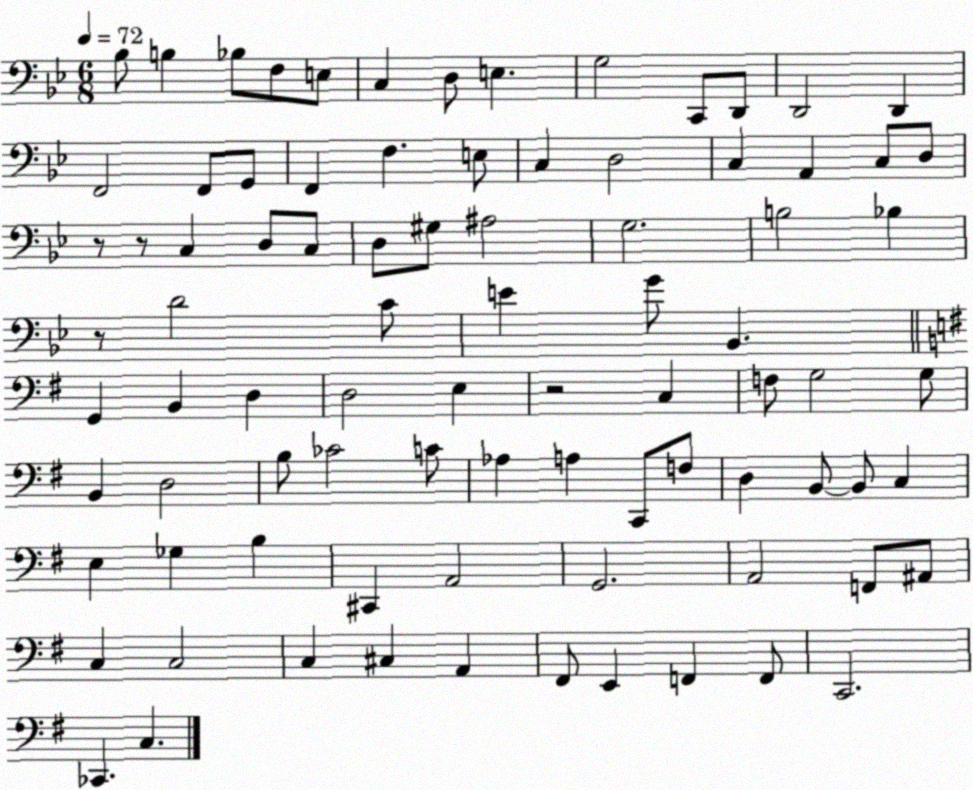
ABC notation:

X:1
T:
M:6/8
L:1/8
Q:1/4=72
K:Bb clef=bass
B, =B,2 _B, F, =E, | C,2 D, =E,3 | G,4 C,, D,, | D,,4 D,,2 |
F,,4 F,, G,, | F,,2 F,3 =E, | C,2 D,4 | C,2 A,,2 C, D, |
z z C,2 D, C, | D, ^G, ^A,4 | G,6 | =B,4 _B,2 |
z D4 C | =E2 G B,,3 ||
K:G clef=bass
G,,2 B,,2 D,2 | D,4 E,2 | z4 C,2 | =F, G,4 G, |
B,,2 D,4 | B, _C4 =C | _A,2 =A,2 C,, =F, | D,2 B,,- B,, C,2 |
E,2 _G,2 B,2 | ^C,,2 A,,4 | G,,6 | A,,4 =F,, ^A,, |
C,2 C,4 | C,2 ^C,2 A,,2 | F,, E,,2 =F,,2 =F,, | C,,6 |
_C,,3 =C,3 |]